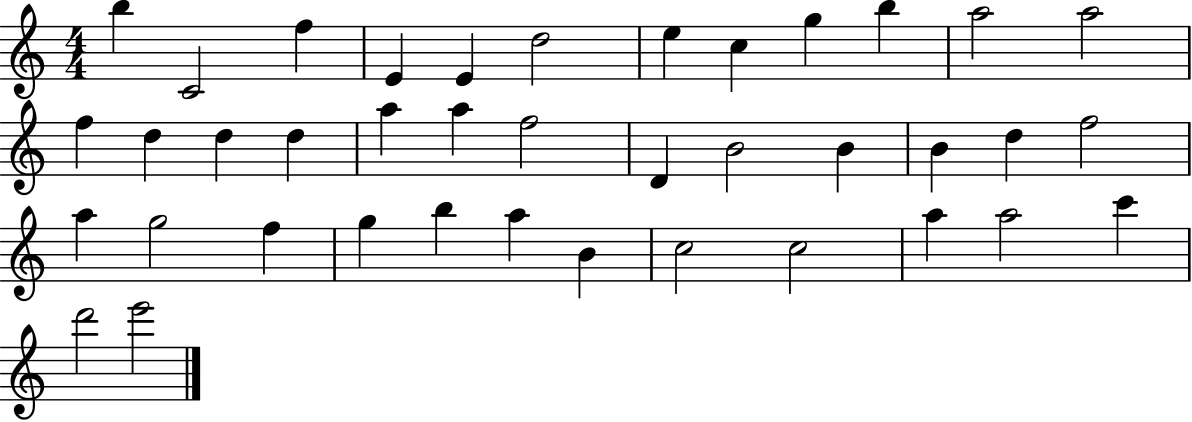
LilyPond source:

{
  \clef treble
  \numericTimeSignature
  \time 4/4
  \key c \major
  b''4 c'2 f''4 | e'4 e'4 d''2 | e''4 c''4 g''4 b''4 | a''2 a''2 | \break f''4 d''4 d''4 d''4 | a''4 a''4 f''2 | d'4 b'2 b'4 | b'4 d''4 f''2 | \break a''4 g''2 f''4 | g''4 b''4 a''4 b'4 | c''2 c''2 | a''4 a''2 c'''4 | \break d'''2 e'''2 | \bar "|."
}